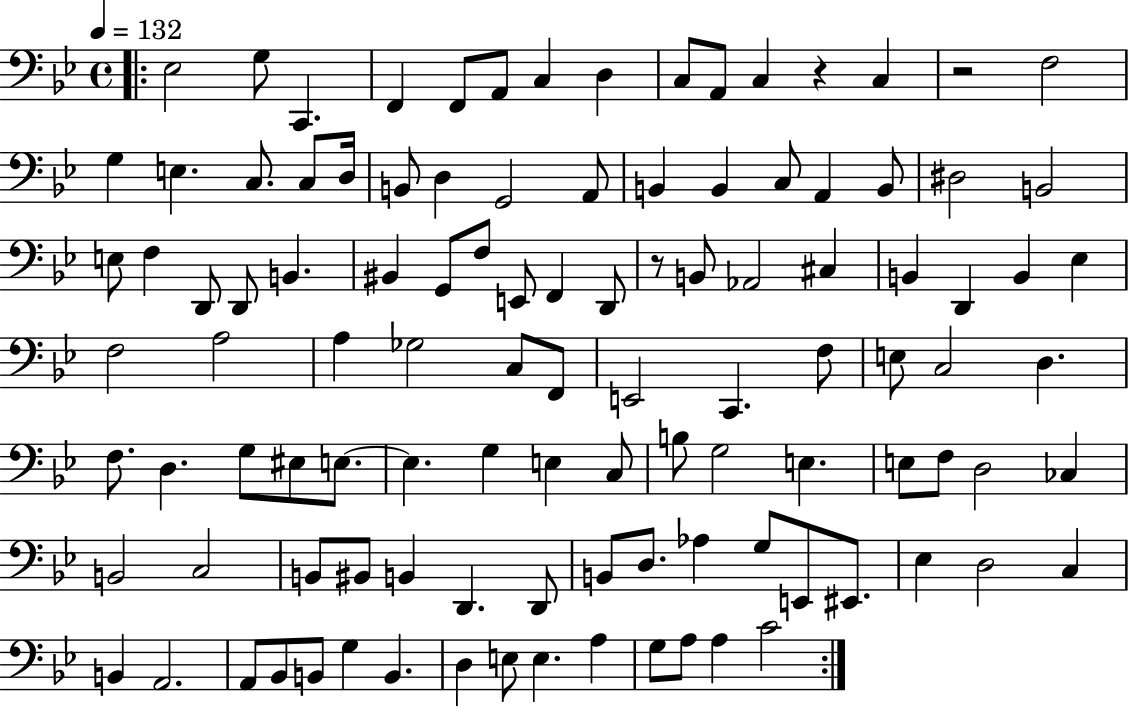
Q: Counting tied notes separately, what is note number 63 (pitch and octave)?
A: E#3